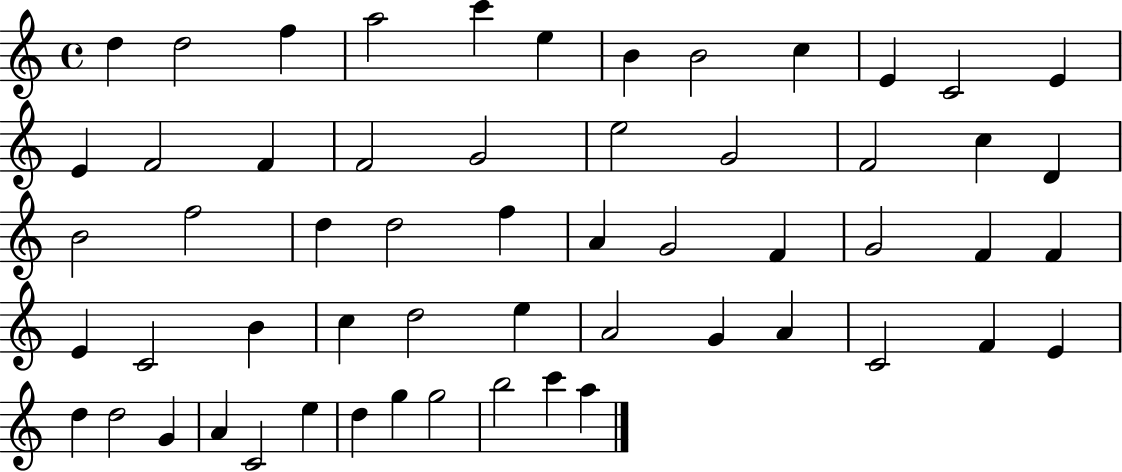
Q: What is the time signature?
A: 4/4